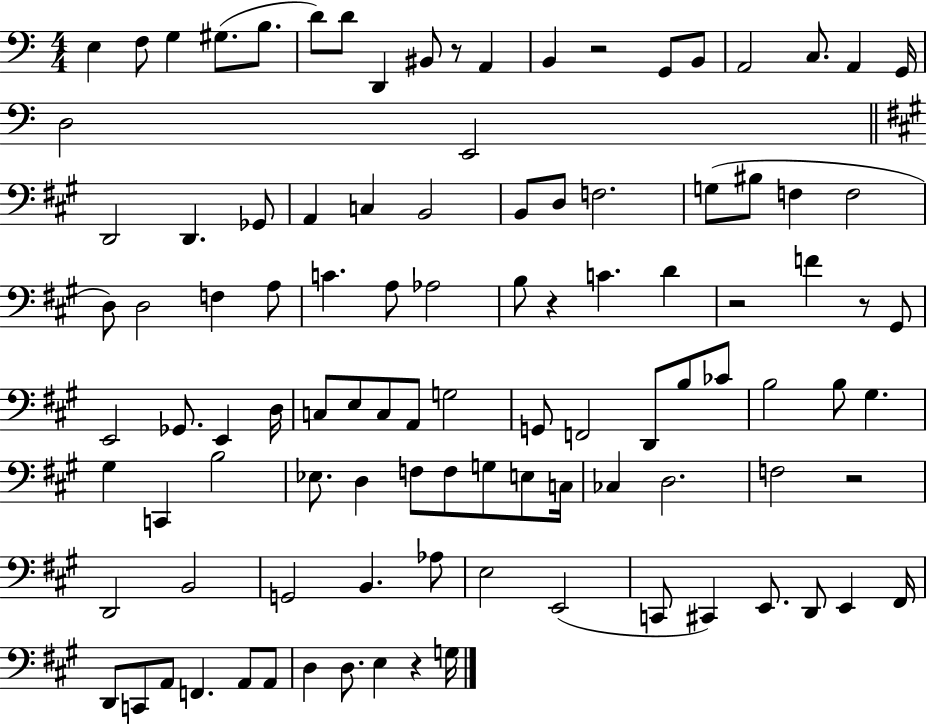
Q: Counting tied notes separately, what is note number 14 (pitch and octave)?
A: A2